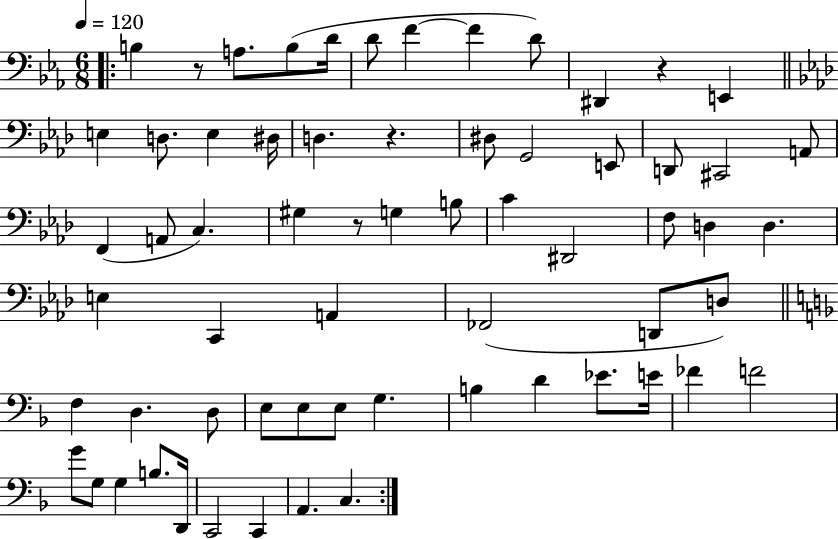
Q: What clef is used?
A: bass